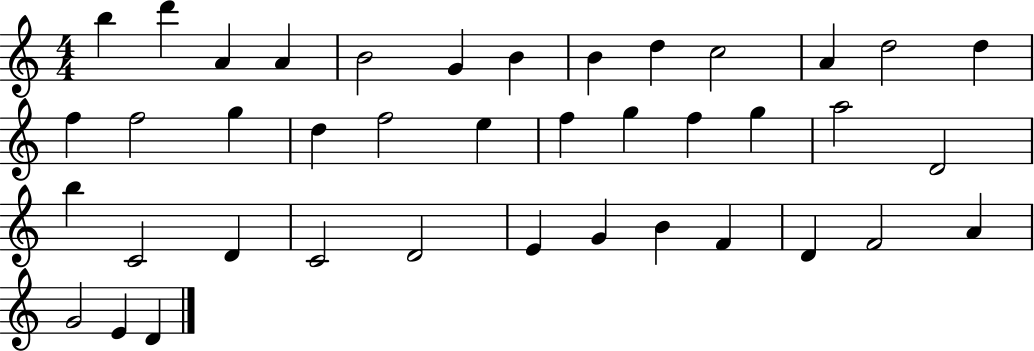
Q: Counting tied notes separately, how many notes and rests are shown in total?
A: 40